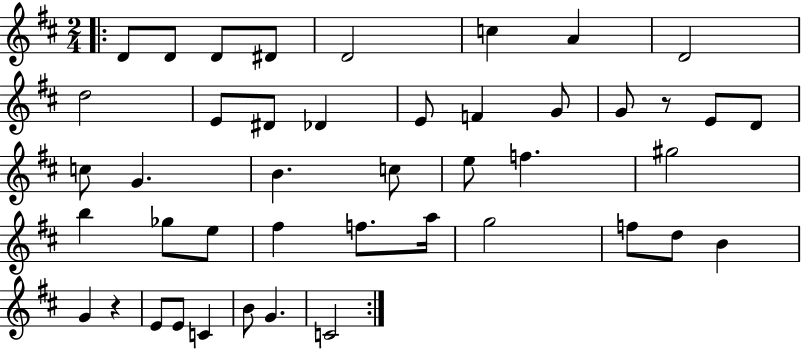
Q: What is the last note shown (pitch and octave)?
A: C4